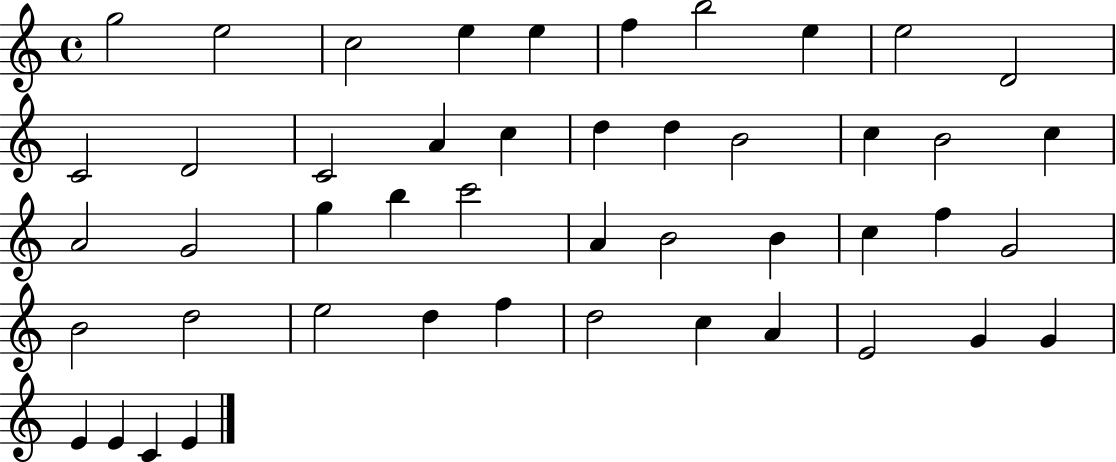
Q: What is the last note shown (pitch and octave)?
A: E4